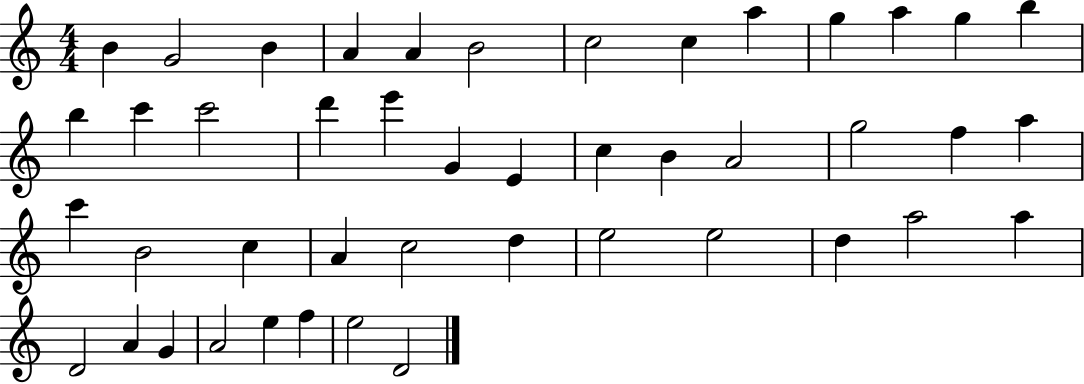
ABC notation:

X:1
T:
M:4/4
L:1/8
K:C
B2 G4 B2 | A2 A2 B4 | c4 c2 a2 | g2 a2 g2 b2 |
b2 c'2 c'4 | d'2 e'2 G2 E2 | c2 B2 A4 | g4 f2 a2 |
c'2 B4 c2 | A2 c4 d2 | e4 e4 | d2 a4 a2 |
D4 A2 G2 | A4 e2 f2 | e4 D4 |]